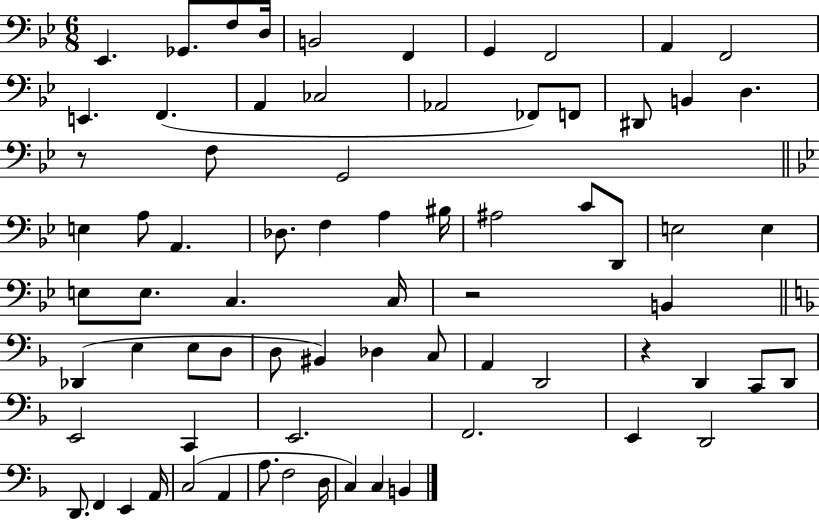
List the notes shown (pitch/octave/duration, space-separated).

Eb2/q. Gb2/e. F3/e D3/s B2/h F2/q G2/q F2/h A2/q F2/h E2/q. F2/q. A2/q Cb3/h Ab2/h Fb2/e F2/e D#2/e B2/q D3/q. R/e F3/e G2/h E3/q A3/e A2/q. Db3/e. F3/q A3/q B#3/s A#3/h C4/e D2/e E3/h E3/q E3/e E3/e. C3/q. C3/s R/h B2/q Db2/q E3/q E3/e D3/e D3/e B#2/q Db3/q C3/e A2/q D2/h R/q D2/q C2/e D2/e E2/h C2/q E2/h. F2/h. E2/q D2/h D2/e. F2/q E2/q A2/s C3/h A2/q A3/e. F3/h D3/s C3/q C3/q B2/q